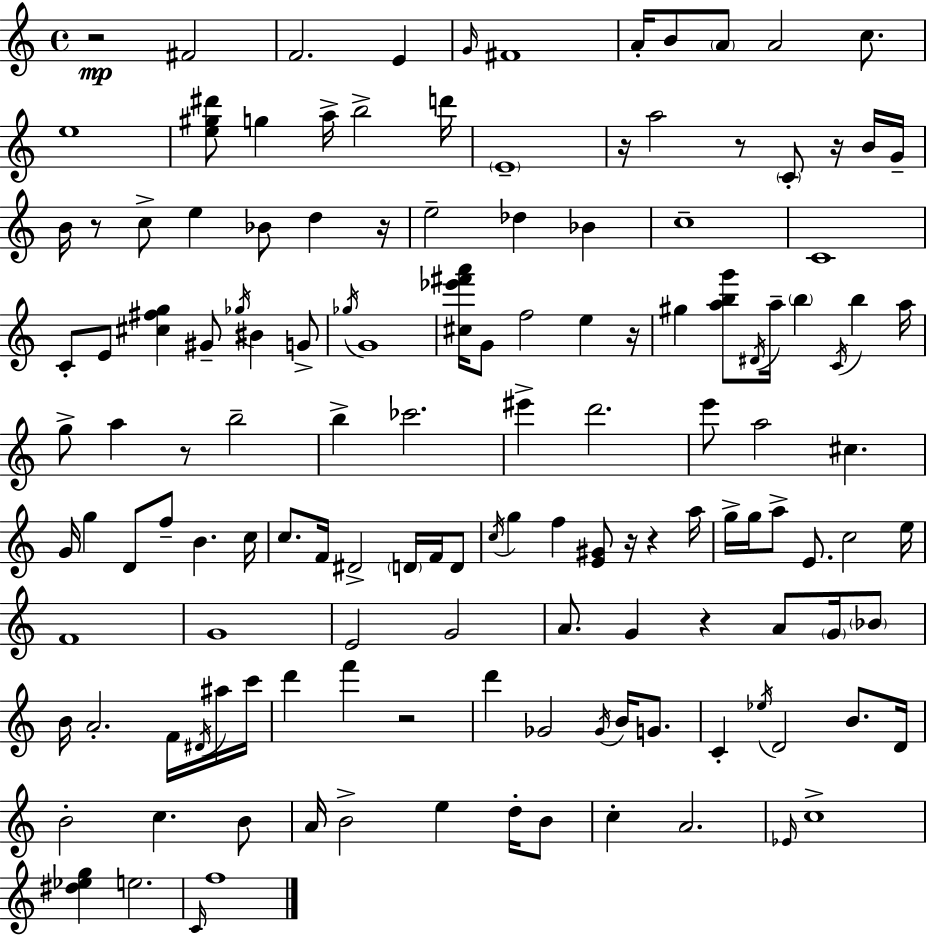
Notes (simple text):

R/h F#4/h F4/h. E4/q {G4/s} F#4/w A4/s B4/e A4/e A4/h C5/e. E5/w [E5,G#5,D#6]/e G5/q A5/s B5/h D6/s E4/w R/s A5/h R/e C4/e R/s B4/s G4/s B4/s R/e C5/e E5/q Bb4/e D5/q R/s E5/h Db5/q Bb4/q C5/w C4/w C4/e E4/e [C#5,F#5,G5]/q G#4/e {Gb5/s} B#4/q G4/e {Gb5/s} G4/w [C#5,Eb6,F#6,A6]/s G4/e F5/h E5/q R/s G#5/q [A5,B5,G6]/e {D#4/s} A5/s B5/q {C4/s} B5/q A5/s G5/e A5/q R/e B5/h B5/q Cb6/h. E#6/q D6/h. E6/e A5/h C#5/q. G4/s G5/q D4/e F5/e B4/q. C5/s C5/e. F4/s D#4/h D4/s F4/s D4/e {C5/s} G5/q F5/q [E4,G#4]/e R/s R/q A5/s G5/s G5/s A5/e E4/e. C5/h E5/s F4/w G4/w E4/h G4/h A4/e. G4/q R/q A4/e G4/s Bb4/e B4/s A4/h. F4/s {D#4/s} A#5/s C6/s D6/q F6/q R/h D6/q Gb4/h {Gb4/s} B4/s G4/e. C4/q {Eb5/s} D4/h B4/e. D4/s B4/h C5/q. B4/e A4/s B4/h E5/q D5/s B4/e C5/q A4/h. {Eb4/s} C5/w [D#5,Eb5,G5]/q E5/h. {C4/s} F5/w